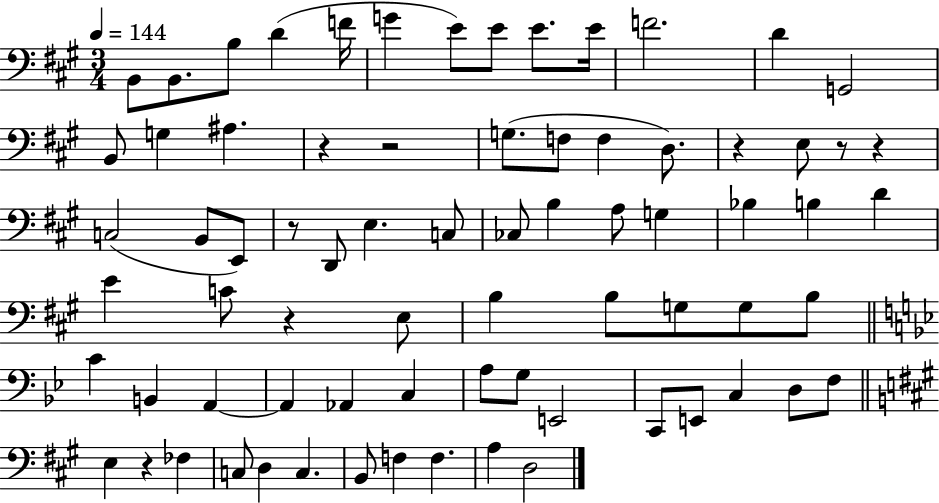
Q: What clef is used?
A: bass